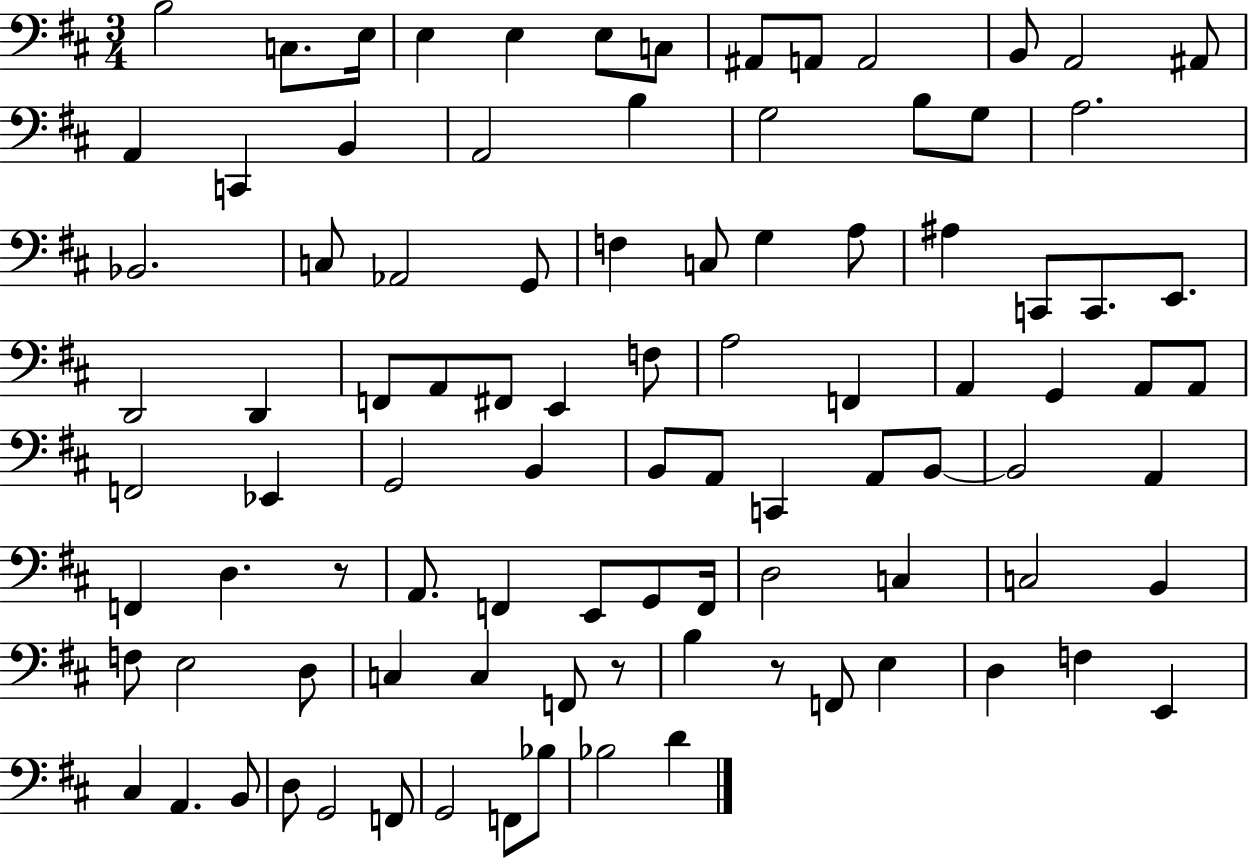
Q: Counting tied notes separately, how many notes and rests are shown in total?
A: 95